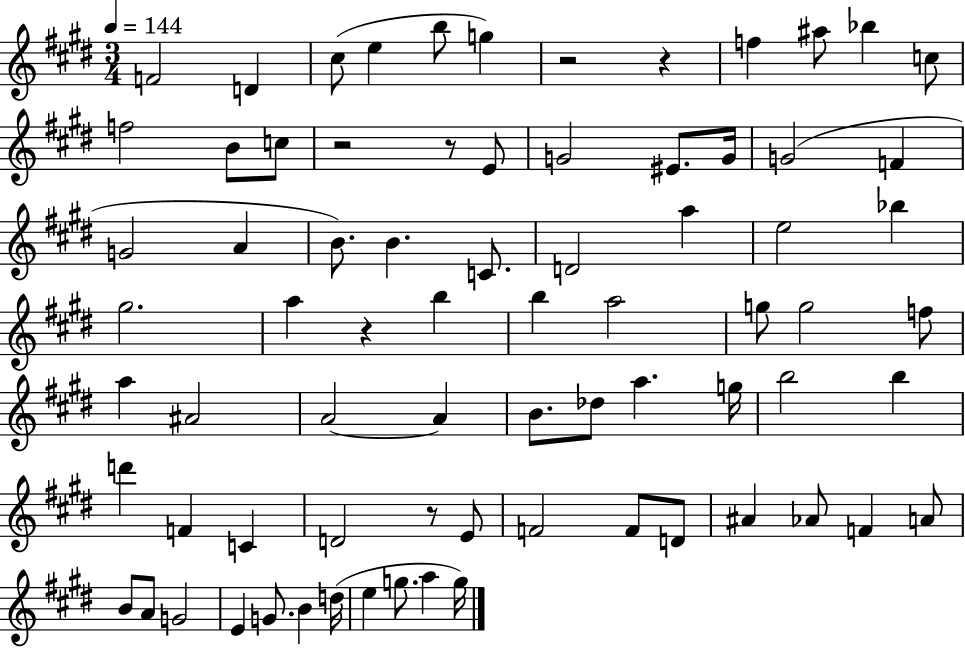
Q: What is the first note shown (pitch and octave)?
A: F4